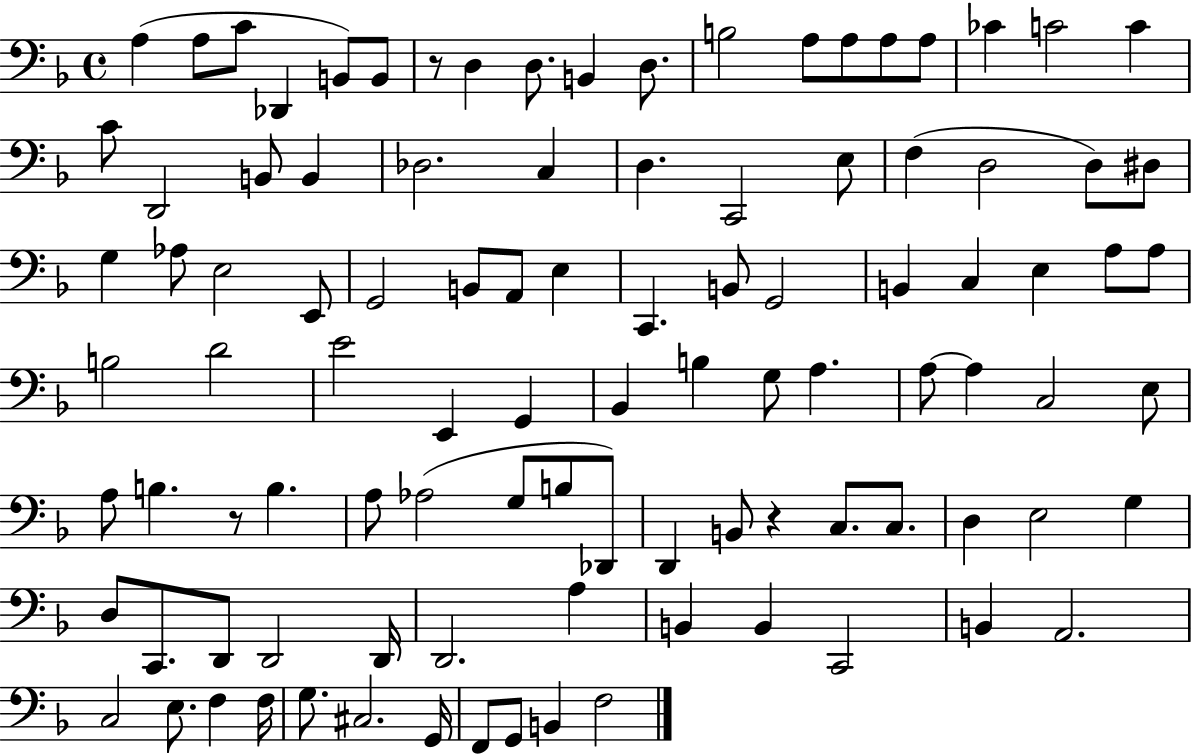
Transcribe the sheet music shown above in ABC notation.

X:1
T:
M:C
L:1/8
K:F clef=bass
(A,2 A, C _D,,2 =B,,) =B,, | z D,2 D,3/2 =B,,2 D,3/2 | =B,4 A, A, A, A, | _C2 =C4 =C2 |
C D,,4 =B,, =B,,2 | _D,6 C,2 | D,3 C,,4 E, | (F,2 D,4 D,) ^D, |
G,2 _A, E,4 E,, | G,,4 =B,, A,, E,2 | C,,3 =B,, G,,4 | =B,,2 C,2 E,2 A, A, |
=B,4 D4 | E4 E,,2 G,,2 | B,,2 =B,2 G, A,3 | A,- A,2 C,4 E, |
A, =B,3 z =B,3 | A, (_A,4 G, =B, _D,,) | D,,2 =B,, z2 C,3/2 C,3/2 | D,2 E,4 G,2 |
D, C,,3/2 D,, D,,4 D,,/2 | D,,6 A,2 | =B,,2 =B,,2 C,,4 | =B,,2 A,,6 |
C,4 E,3/2 F,2 F,/2 | G,3/2 ^C,6 G,,/2 | F,, G,, =B,,2 F,4 |]